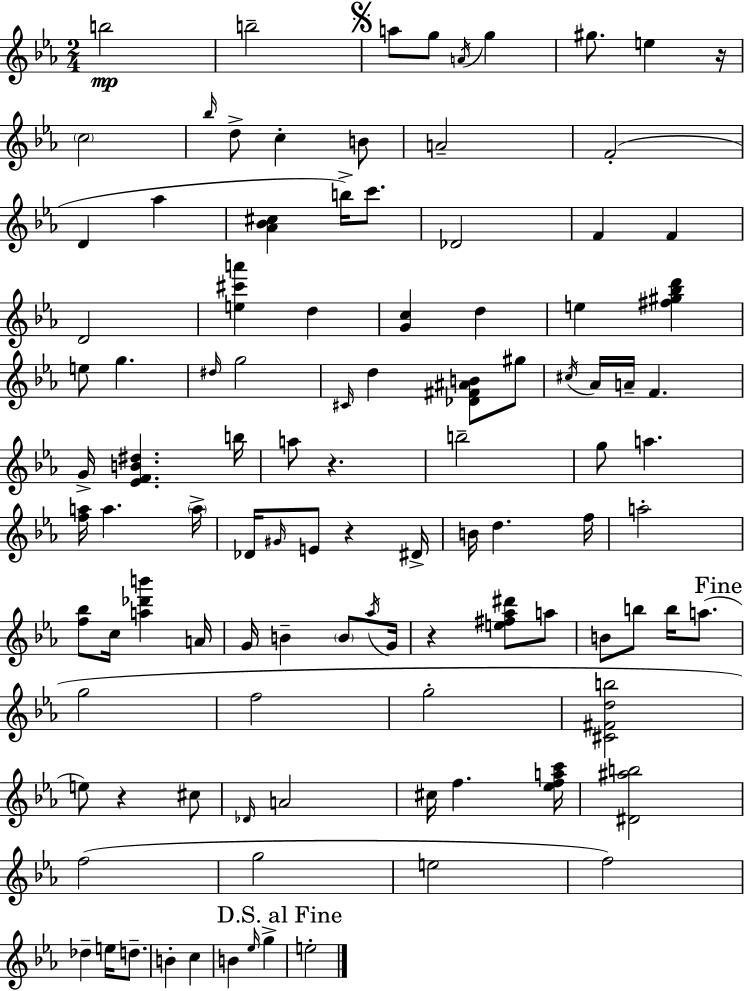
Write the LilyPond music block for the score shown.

{
  \clef treble
  \numericTimeSignature
  \time 2/4
  \key ees \major
  b''2\mp | b''2-- | \mark \markup { \musicglyph "scripts.segno" } a''8 g''8 \acciaccatura { a'16 } g''4 | gis''8. e''4 r16 | \break \parenthesize c''2 | \grace { bes''16 } d''8-> c''4-. b'8 | a'2-- | f'2-.( | \break d'4 aes''4 | <aes' bes' cis''>4 b''16->) c'''8. | des'2 | f'4 f'4 | \break d'2 | <e'' cis''' a'''>4 d''4 | <g' c''>4 d''4 | e''4 <fis'' gis'' bes'' d'''>4 | \break e''8 g''4. | \grace { dis''16 } g''2 | \grace { cis'16 } d''4 <des' fis' ais' b'>8 gis''8 | \acciaccatura { cis''16 } aes'16 a'16-- f'4. | \break g'16-> <ees' f' b' dis''>4. b''16 | a''8 r4. | b''2-- | g''8 a''4. | \break <f'' a''>16 a''4. \parenthesize a''16-> | des'16 \grace { gis'16 } e'8 r4 dis'16-> | b'16 d''4. f''16 | a''2-. | \break <f'' bes''>8 c''16 <a'' des''' b'''>4 a'16 | g'16 b'4-- \parenthesize b'8 \acciaccatura { aes''16 } g'16 | r4 <e'' fis'' aes'' dis'''>8 a''8 | b'8 b''8 b''16 a''8.( | \break \once \override Score.RehearsalMark.break-visibility = #begin-of-line-invisible \once \override Score.RehearsalMark.self-alignment-X = #RIGHT \mark "Fine" g''2 | f''2 | g''2-. | <cis' fis' d'' b''>2 | \break e''8) r4 cis''8 | \grace { des'16 } a'2 | cis''16 f''4. <ees'' f'' a'' c'''>16 | <dis' ais'' b''>2 | \break f''2( | g''2 | e''2 | f''2) | \break des''4-- e''16 d''8.-- | b'4-. c''4 | b'4 \grace { ees''16 } g''4-> | e''2-. | \break \once \override Score.RehearsalMark.break-visibility = #begin-of-line-invisible \once \override Score.RehearsalMark.self-alignment-X = #RIGHT \mark "D.S. al Fine" \bar "|."
}